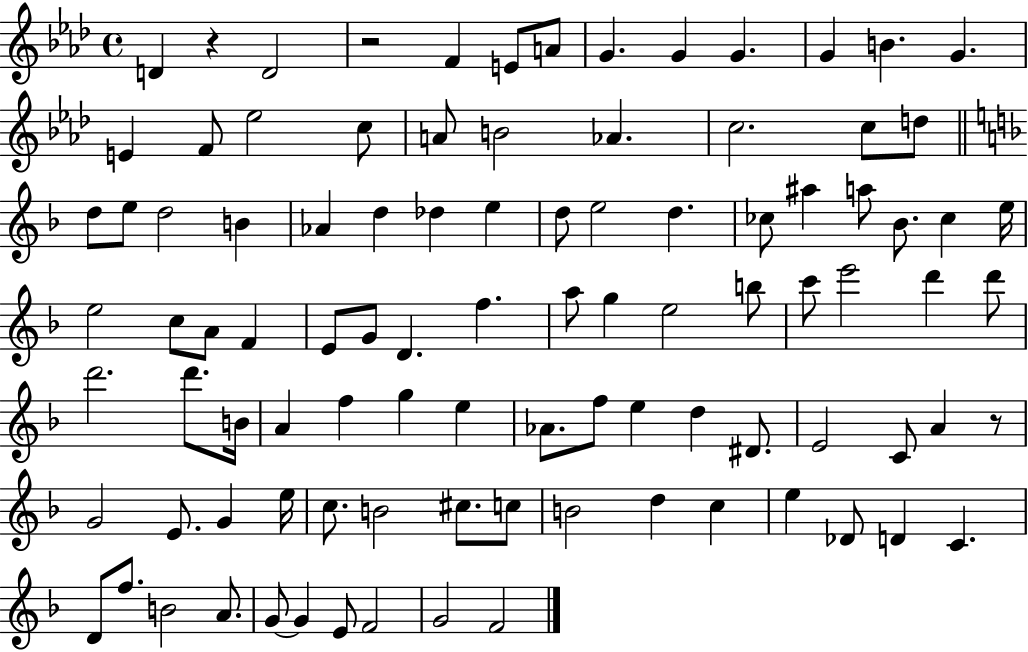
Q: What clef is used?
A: treble